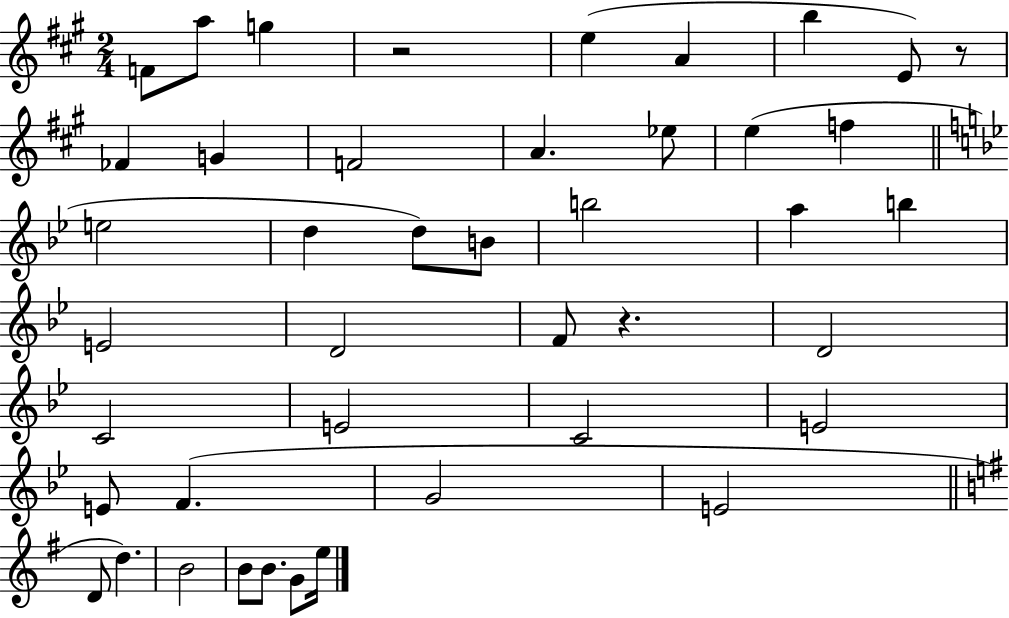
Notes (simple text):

F4/e A5/e G5/q R/h E5/q A4/q B5/q E4/e R/e Fb4/q G4/q F4/h A4/q. Eb5/e E5/q F5/q E5/h D5/q D5/e B4/e B5/h A5/q B5/q E4/h D4/h F4/e R/q. D4/h C4/h E4/h C4/h E4/h E4/e F4/q. G4/h E4/h D4/e D5/q. B4/h B4/e B4/e. G4/e E5/s